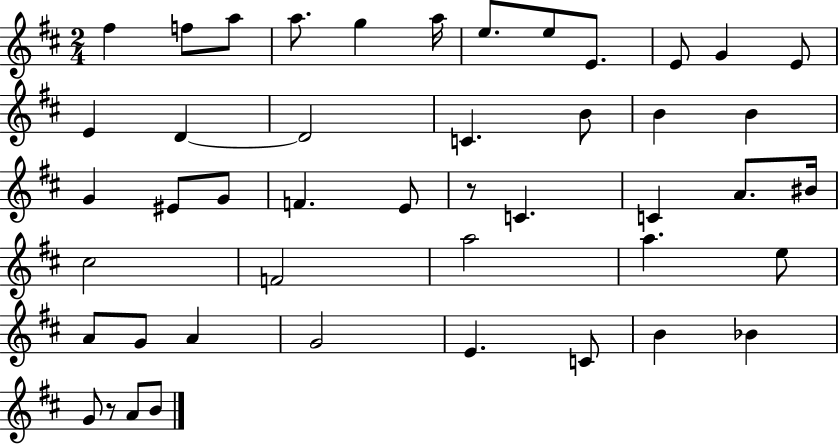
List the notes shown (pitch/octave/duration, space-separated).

F#5/q F5/e A5/e A5/e. G5/q A5/s E5/e. E5/e E4/e. E4/e G4/q E4/e E4/q D4/q D4/h C4/q. B4/e B4/q B4/q G4/q E#4/e G4/e F4/q. E4/e R/e C4/q. C4/q A4/e. B#4/s C#5/h F4/h A5/h A5/q. E5/e A4/e G4/e A4/q G4/h E4/q. C4/e B4/q Bb4/q G4/e R/e A4/e B4/e